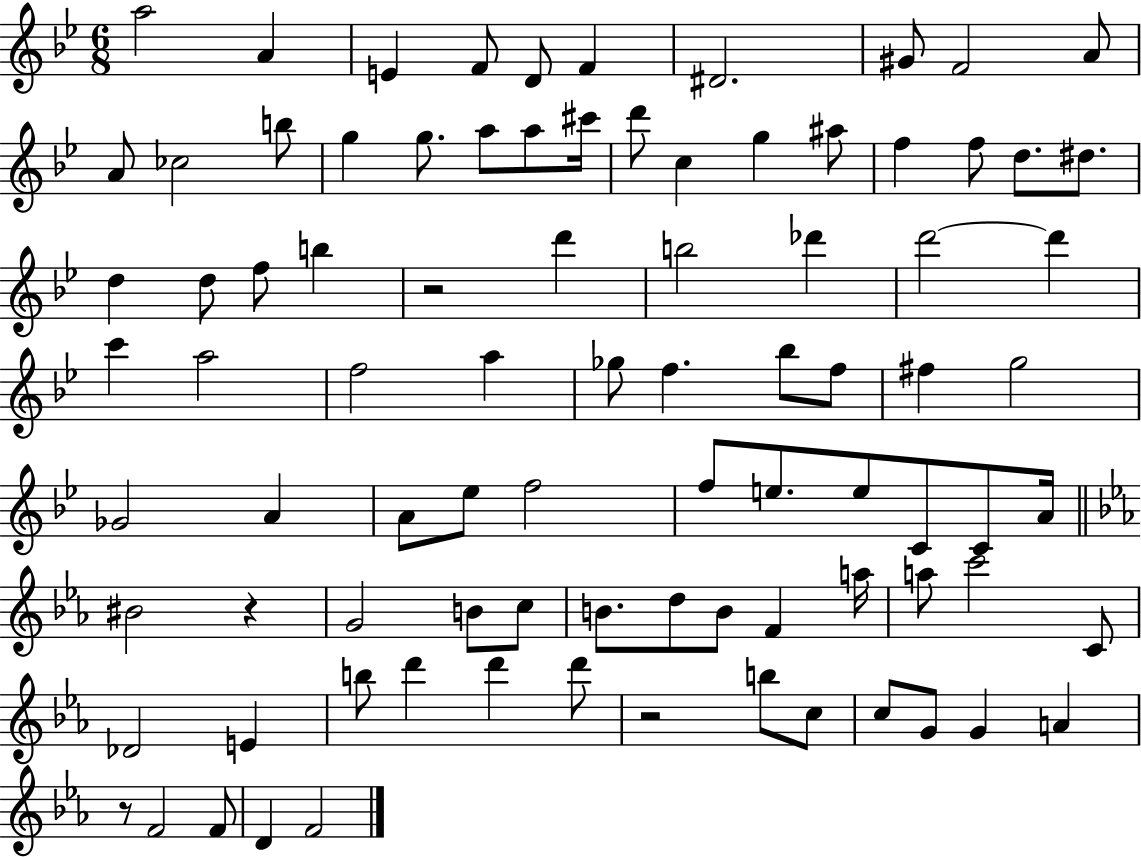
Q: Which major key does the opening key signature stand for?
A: Bb major